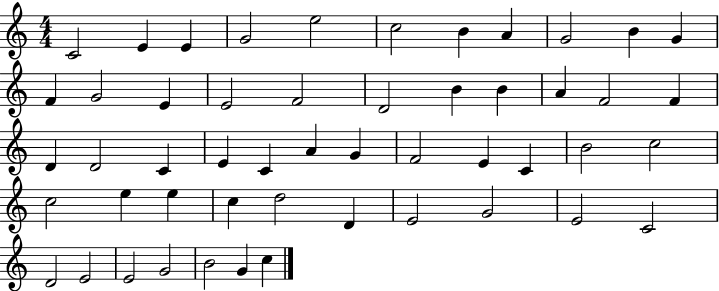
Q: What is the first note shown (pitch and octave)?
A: C4